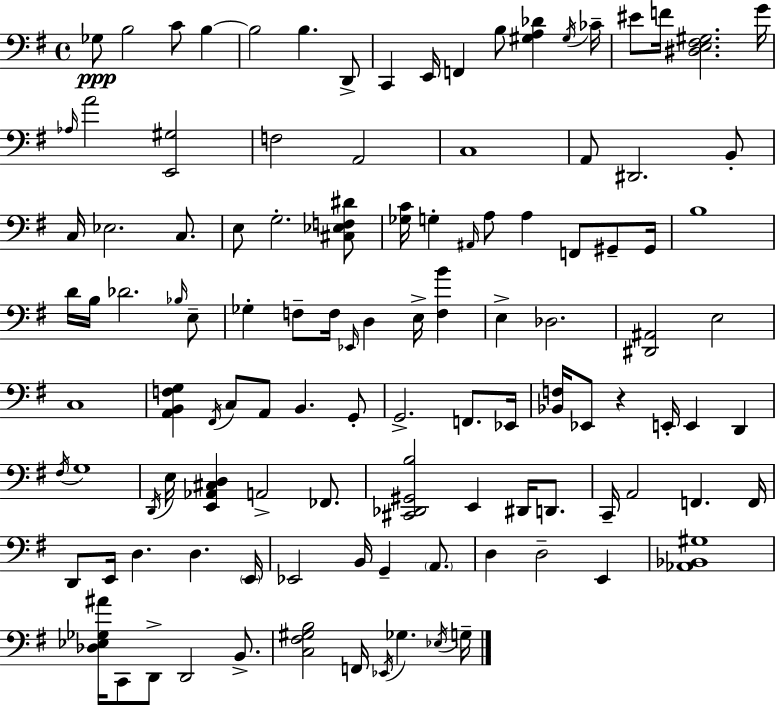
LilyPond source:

{
  \clef bass
  \time 4/4
  \defaultTimeSignature
  \key g \major
  ges8\ppp b2 c'8 b4~ | b2 b4. d,8-> | c,4 e,16 f,4 b8 <gis a des'>4 \acciaccatura { gis16 } ces'16-- | eis'8 f'16 <dis e fis gis>2. g'16 | \break \grace { aes16 } a'2 <e, gis>2 | f2 a,2 | c1 | a,8 dis,2. b,8-. | \break c16 ees2. c8. | e8 g2.-. <cis ees f dis'>8 | <ges c'>16 g4-. \grace { ais,16 } a8 a4 f,8 gis,8-- gis,16 | b1 | \break d'16 b16 des'2. \grace { bes16 } e8-- | ges4-. f8-- f16 \grace { ees,16 } d4 e16-> <f b'>4 | e4-> des2. | <dis, ais,>2 e2 | \break c1 | <a, b, f g>4 \acciaccatura { fis,16 } c8 a,8 b,4. g,8-. | g,2.-> f,8. ees,16 | <bes, f>16 ees,8 r4 e,16-. e,4 d,4 | \break \acciaccatura { fis16 } g1 | \acciaccatura { d,16 } e16 <e, aes, cis d>4 a,2-> fes,8. | <cis, des, gis, b>2 e,4 dis,16 d,8. | c,16-- a,2 f,4. f,16 | \break d,8 e,16 d4. d4. \parenthesize e,16 | ees,2 b,16 g,4-- \parenthesize a,8. | d4 d2-- e,4 | <aes, bes, gis>1 | \break <des ees ges ais'>16 c,8 d,8-> d,2 b,8.-> | <c fis gis b>2 f,16 \acciaccatura { ees,16 } ges4. \acciaccatura { ees16 } g16-- | \bar "|."
}